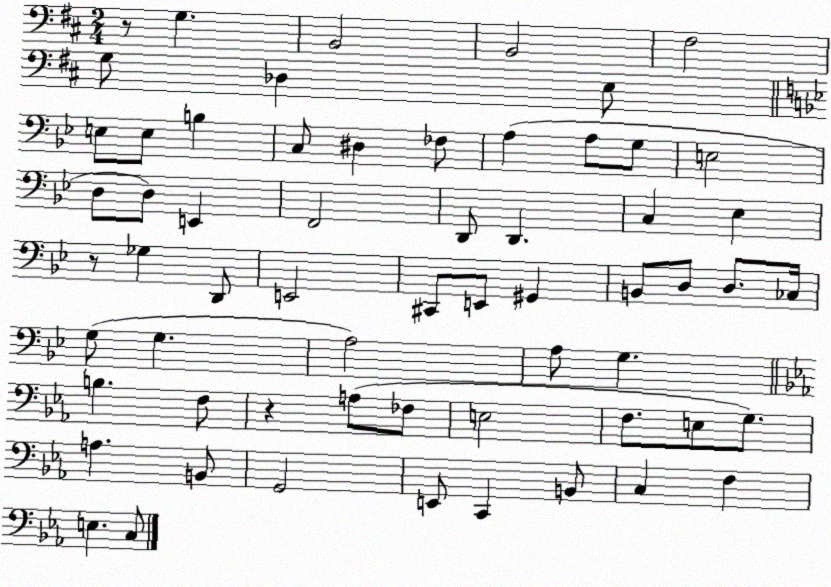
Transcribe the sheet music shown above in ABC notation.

X:1
T:
M:2/4
L:1/8
K:D clef=bass
z G,3 | B,,4 | B,,4 | F,4 |
G, _D,2 E, ||
K:Gm clef=bass
=E, =E, =B,2 | C, ^D,2 _F, | (A,2 A, G, | =E,4 |
D, D,) =E,,2 | F,,4 | D,, D,,3 | C,2 E,2 |
z _G,2 D,, | =E,,4 | ^C,, =E,, ^G,,2 | =B,, D, D,3/2 _C,/2 |
(G, G,3 | A,4) | A, G,3 ||
K:Cm clef=bass
=B,3 F, | z2 (=A, _F, | =E,4 | F,3/2 =E, G,3/2) |
=A,3 =B,, | G,,4 | =E,, C,,2 =B,, | C,2 F,2 |
=E,3 C, |]